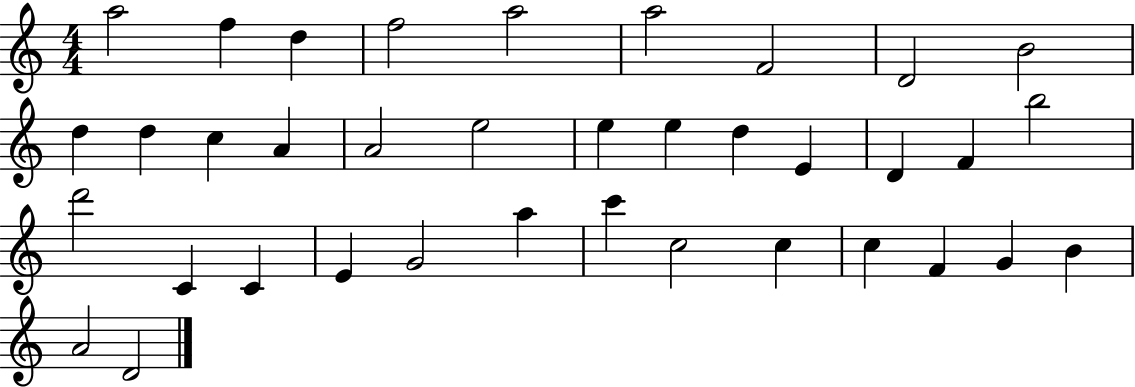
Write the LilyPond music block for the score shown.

{
  \clef treble
  \numericTimeSignature
  \time 4/4
  \key c \major
  a''2 f''4 d''4 | f''2 a''2 | a''2 f'2 | d'2 b'2 | \break d''4 d''4 c''4 a'4 | a'2 e''2 | e''4 e''4 d''4 e'4 | d'4 f'4 b''2 | \break d'''2 c'4 c'4 | e'4 g'2 a''4 | c'''4 c''2 c''4 | c''4 f'4 g'4 b'4 | \break a'2 d'2 | \bar "|."
}